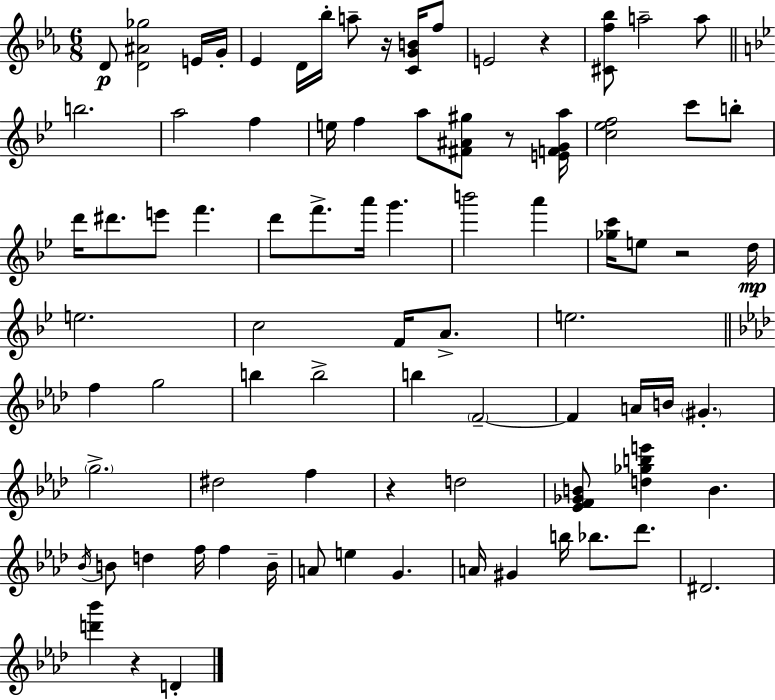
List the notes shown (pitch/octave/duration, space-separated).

D4/e [D4,A#4,Gb5]/h E4/s G4/s Eb4/q D4/s Bb5/s A5/e R/s [C4,G4,B4]/s F5/e E4/h R/q [C#4,F5,Bb5]/e A5/h A5/e B5/h. A5/h F5/q E5/s F5/q A5/e [F#4,A#4,G#5]/e R/e [E4,F4,G4,A5]/s [C5,Eb5,F5]/h C6/e B5/e D6/s D#6/e. E6/e F6/q. D6/e F6/e. A6/s G6/q. B6/h A6/q [Gb5,C6]/s E5/e R/h D5/s E5/h. C5/h F4/s A4/e. E5/h. F5/q G5/h B5/q B5/h B5/q F4/h F4/q A4/s B4/s G#4/q. G5/h. D#5/h F5/q R/q D5/h [Eb4,F4,Gb4,B4]/e [D5,Gb5,B5,E6]/q B4/q. {Bb4/s} B4/e D5/q F5/s F5/q B4/s A4/e E5/q G4/q. A4/s G#4/q B5/s Bb5/e. Db6/e. D#4/h. [D6,Bb6]/q R/q D4/q